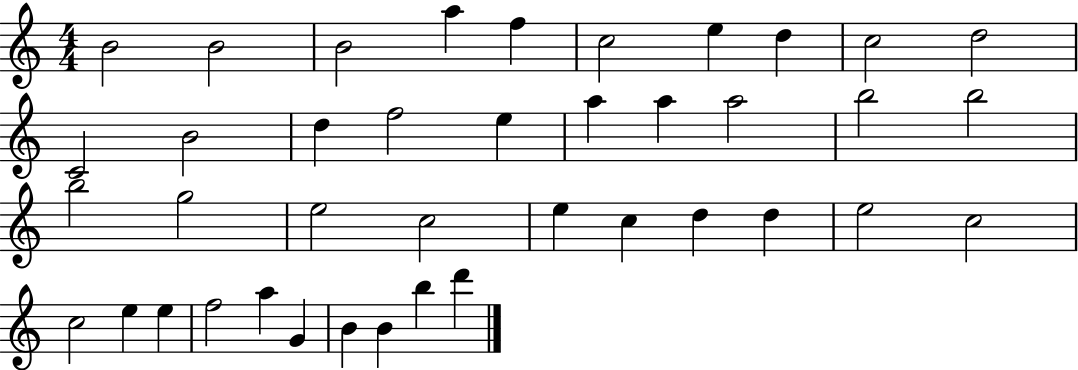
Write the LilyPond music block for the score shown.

{
  \clef treble
  \numericTimeSignature
  \time 4/4
  \key c \major
  b'2 b'2 | b'2 a''4 f''4 | c''2 e''4 d''4 | c''2 d''2 | \break c'2 b'2 | d''4 f''2 e''4 | a''4 a''4 a''2 | b''2 b''2 | \break b''2 g''2 | e''2 c''2 | e''4 c''4 d''4 d''4 | e''2 c''2 | \break c''2 e''4 e''4 | f''2 a''4 g'4 | b'4 b'4 b''4 d'''4 | \bar "|."
}